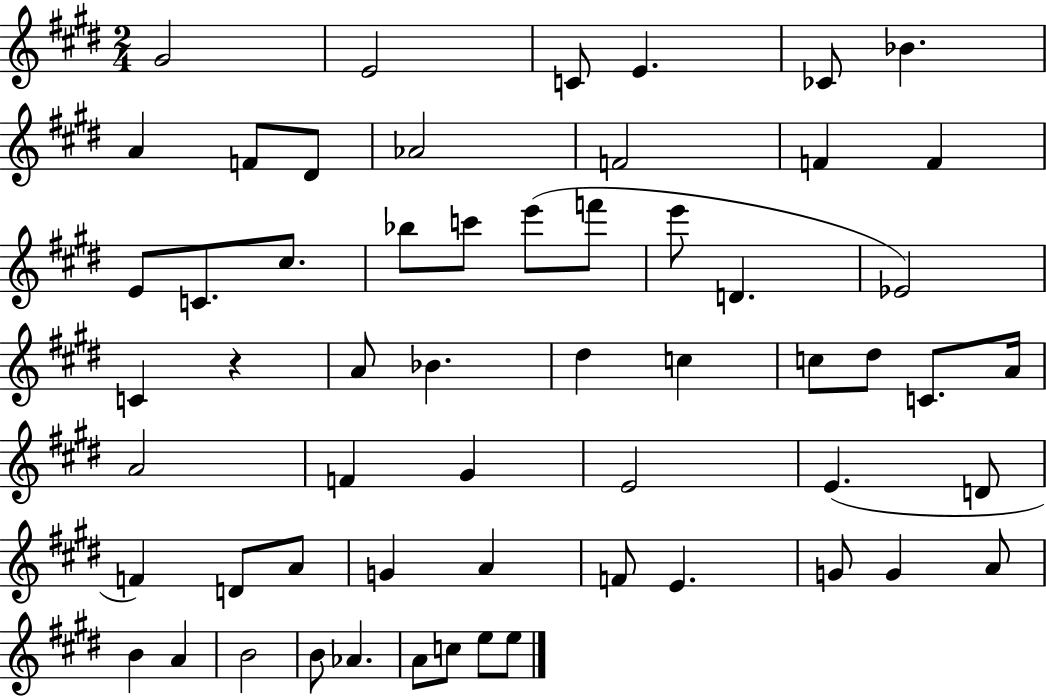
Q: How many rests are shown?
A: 1